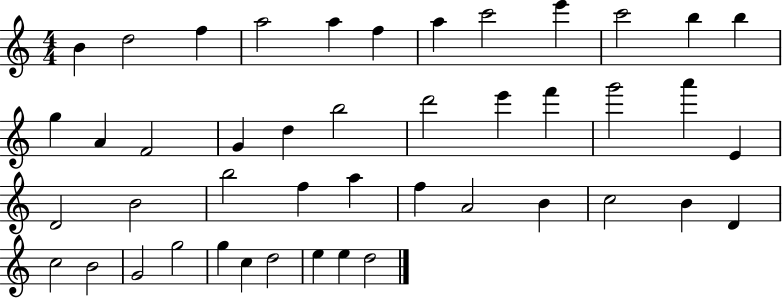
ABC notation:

X:1
T:
M:4/4
L:1/8
K:C
B2 d4 f2 | a4 a2 f2 | a2 c'4 e'2 | c'4 b2 b2 |
g2 A2 F4 | G2 d2 b4 | d'4 e'2 f'2 | g'4 a'2 E2 |
D4 B4 | b4 f2 a2 | f2 A4 B2 | c4 B2 D2 |
c4 B4 | G4 g4 | g2 c2 d4 | e2 e2 d4 |]